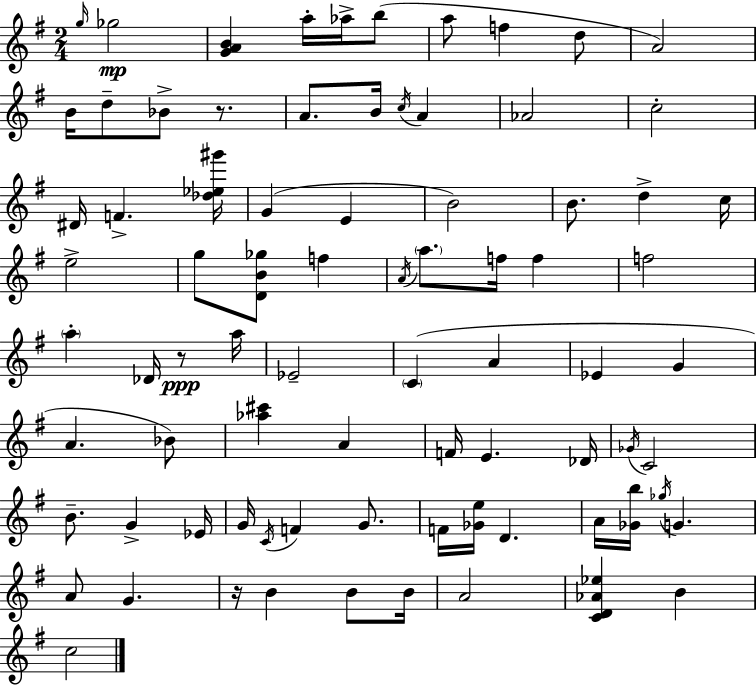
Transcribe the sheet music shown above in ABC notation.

X:1
T:
M:2/4
L:1/8
K:G
{g/2} !mp!_g4 | [GAB]2 .a/2 !accent!_a/2 (b | a =f2 d | A4) |
B/2 !tenuto!d !accent!_B z3/2 | A3/2 B/2 {/c/2} A2 | _A4 | .c4 |
^D/2 !accent!=F3 [_d_e^g']/2 | (G2 E2 | B4) | B3/2 !accent!d2 c/2 |
!accent!e4 | g [DB_g] =f2 | {/A/2} a3/2 =f/2 =f2 | =f4 |
.a2 _D/2 !ppp!z a/2 | !tenuto!_E4 | (C2 A2 | _E2 G2 |
A3 _B) | [_a^c']2 =A2 | =F/2 E3 _D/2 | {/_G/2} C4 |
!tenuto!B3/2 !accent!G2 _E/2 | G/2 {/C/2} =F2 G3/2 | =F/2 [_Ge]/2 D3 | A/2 [_Gb]/2 {/_g/2} =G3 |
A G3 | z/2 B2 B B/2 | A4 | [CD_A_e]2 B2 |
c4 |]